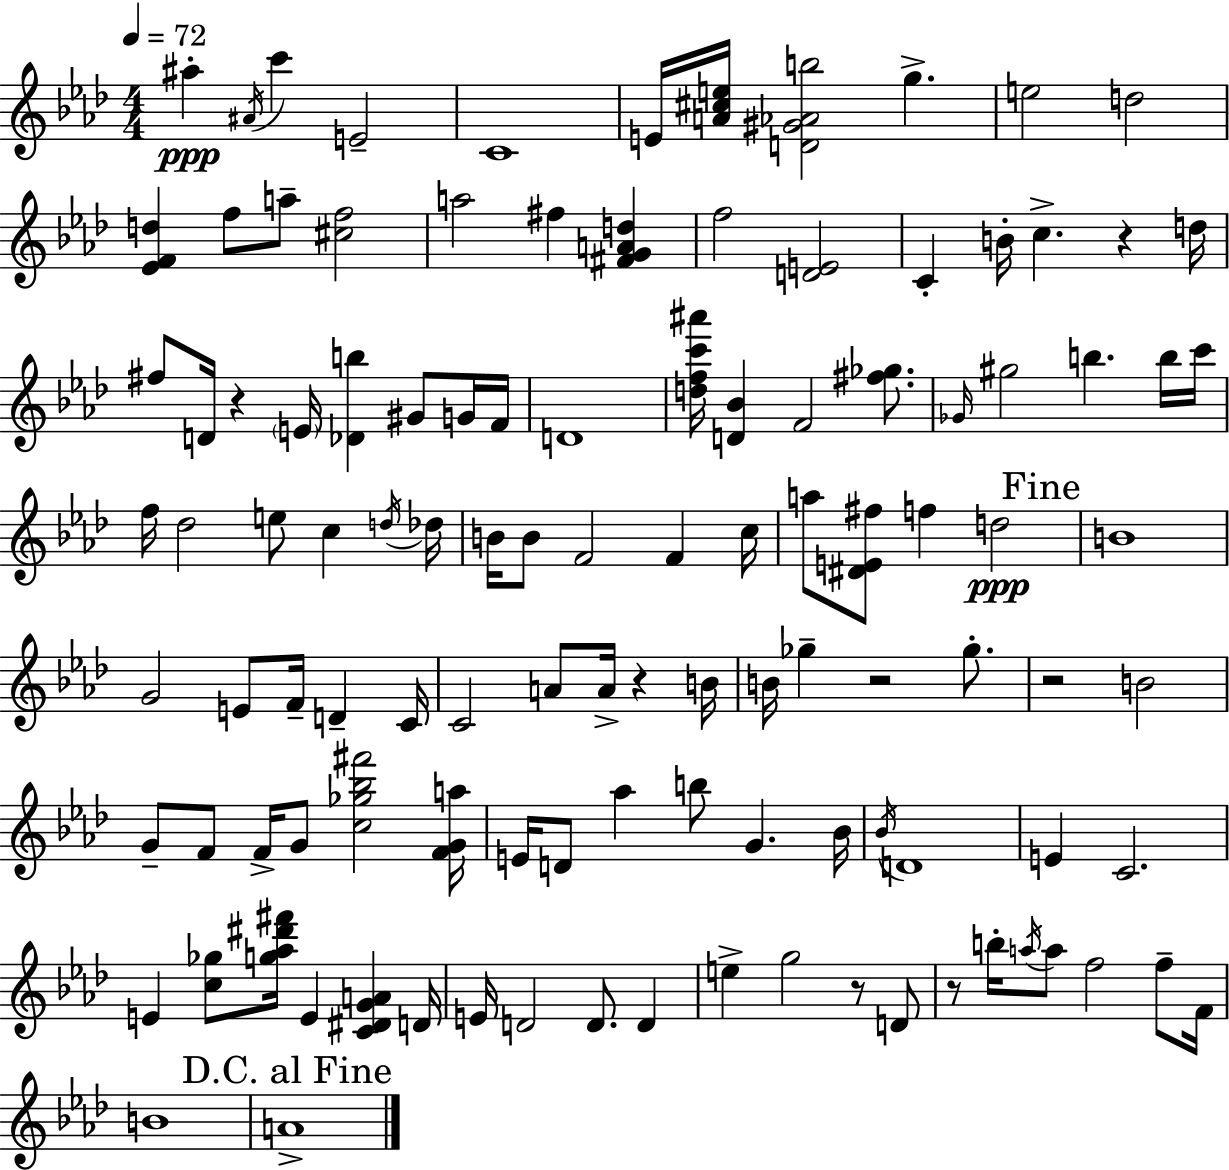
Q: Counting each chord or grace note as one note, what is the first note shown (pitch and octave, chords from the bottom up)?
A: A#5